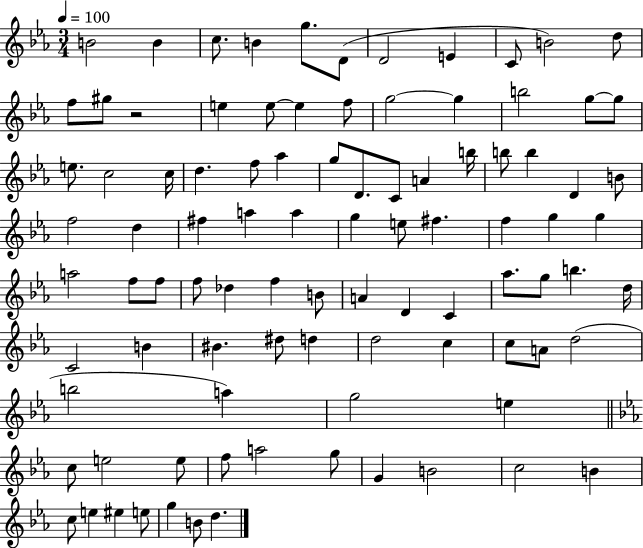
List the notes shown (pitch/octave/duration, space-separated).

B4/h B4/q C5/e. B4/q G5/e. D4/e D4/h E4/q C4/e B4/h D5/e F5/e G#5/e R/h E5/q E5/e E5/q F5/e G5/h G5/q B5/h G5/e G5/e E5/e. C5/h C5/s D5/q. F5/e Ab5/q G5/e D4/e. C4/e A4/q B5/s B5/e B5/q D4/q B4/e F5/h D5/q F#5/q A5/q A5/q G5/q E5/e F#5/q. F5/q G5/q G5/q A5/h F5/e F5/e F5/e Db5/q F5/q B4/e A4/q D4/q C4/q Ab5/e. G5/e B5/q. D5/s C4/h B4/q B#4/q. D#5/e D5/q D5/h C5/q C5/e A4/e D5/h B5/h A5/q G5/h E5/q C5/e E5/h E5/e F5/e A5/h G5/e G4/q B4/h C5/h B4/q C5/e E5/q E#5/q E5/e G5/q B4/e D5/q.